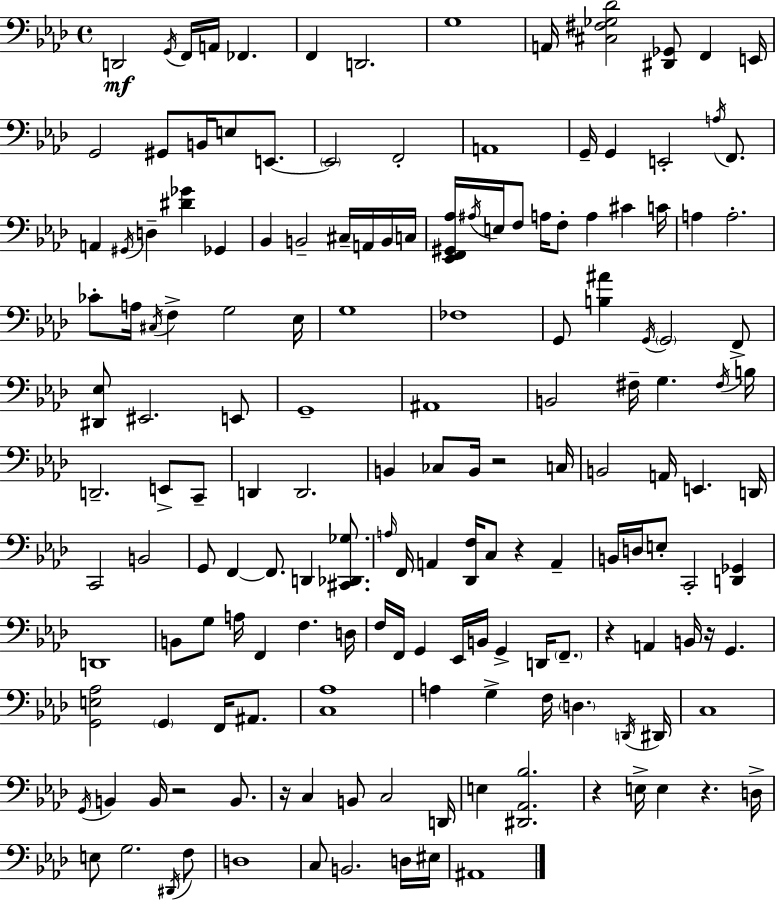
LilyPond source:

{
  \clef bass
  \time 4/4
  \defaultTimeSignature
  \key aes \major
  d,2\mf \acciaccatura { g,16 } f,16 a,16 fes,4. | f,4 d,2. | g1 | a,16 <cis fis ges des'>2 <dis, ges,>8 f,4 e,16 | \break g,2 gis,8 b,16 e8 e,8.~ | \parenthesize e,2 f,2-. | a,1 | g,16-- g,4 e,2-. \acciaccatura { a16 } f,8. | \break a,4 \acciaccatura { gis,16 } d4-- <dis' ges'>4 ges,4 | bes,4 b,2-- cis16-- a,16 b,16 c16 | <ees, f, gis, aes>16 \acciaccatura { ais16 } e16 f8 a16 f8-. a4 cis'4 c'16 | a4 a2.-. | \break ces'8-. a16 \acciaccatura { cis16 } f4-> g2 ees16 | g1 | fes1 | g,8 <b ais'>4 \acciaccatura { g,16 } \parenthesize g,2 f,8-> | \break <dis, ees>8 eis,2. e,8 | g,1-- | ais,1 | b,2 fis16-- g4. \acciaccatura { fis16 } b16 | \break d,2.-- e,8-> c,8-- | d,4 d,2. | b,4 ces8 b,16 r2 c16 | b,2 a,16 e,4. d,16 | \break c,2 b,2 | g,8 f,4~ f,8. d,4 <cis, des, ges>8. | \grace { a16 } f,16 a,4 <des, f>16 c8 r4 a,4-- | b,16 d16 e8-. c,2-. <d, ges,>4 | \break d,1 | b,8 g8 a16 f,4 f4. d16 | f16 f,16 g,4 ees,16 b,16 g,4-> d,16 \parenthesize f,8.-- | r4 a,4 b,16 r16 g,4. | \break <g, e aes>2 \parenthesize g,4 f,16 ais,8. | <c aes>1 | a4 g4-> f16 \parenthesize d4. \acciaccatura { d,16 } dis,16 | c1 | \break \acciaccatura { g,16 } b,4 b,16 r2 b,8. | r16 c4 b,8 c2 d,16 | e4 <dis, aes, bes>2. | r4 e16-> e4 r4. d16-> | \break e8 g2. \acciaccatura { dis,16 } f8 | d1 | c8 b,2. d16 eis16 | ais,1 | \break \bar "|."
}